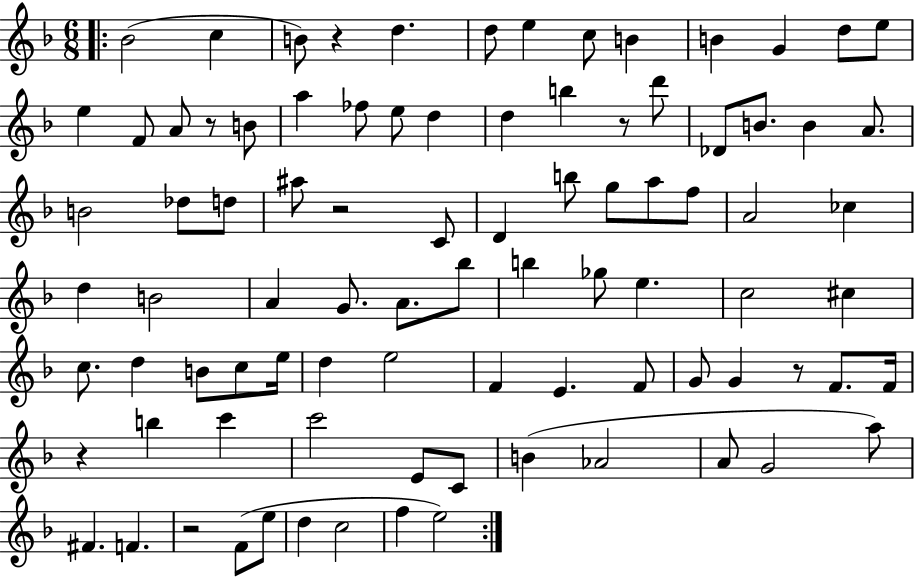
X:1
T:
M:6/8
L:1/8
K:F
|: (B4 c2 | =B) z2 d3 | d e2 c =B2 | =B2 G2 d e |
e2 F A z =B | a2 _f e d2 | d2 =b2 z d' | _D =B3/2 =B2 A3/2 |
=B4 _d =d | ^a z4 C | D2 =b g a f | A4 _c2 |
d2 =B4 | A2 G3/2 A3/2 b | =b2 _g e3 | c4 ^c2 |
c3/2 d2 =B c e/2 | d2 e4 | F2 E3 F | G G2 z F3/2 F/2 |
z2 =b2 c'2 | c'4 E C | (=B2 _A4 | A G4 a) |
^F3 =F3 | z4 (F e | d2 c4 | f2 e4) :|